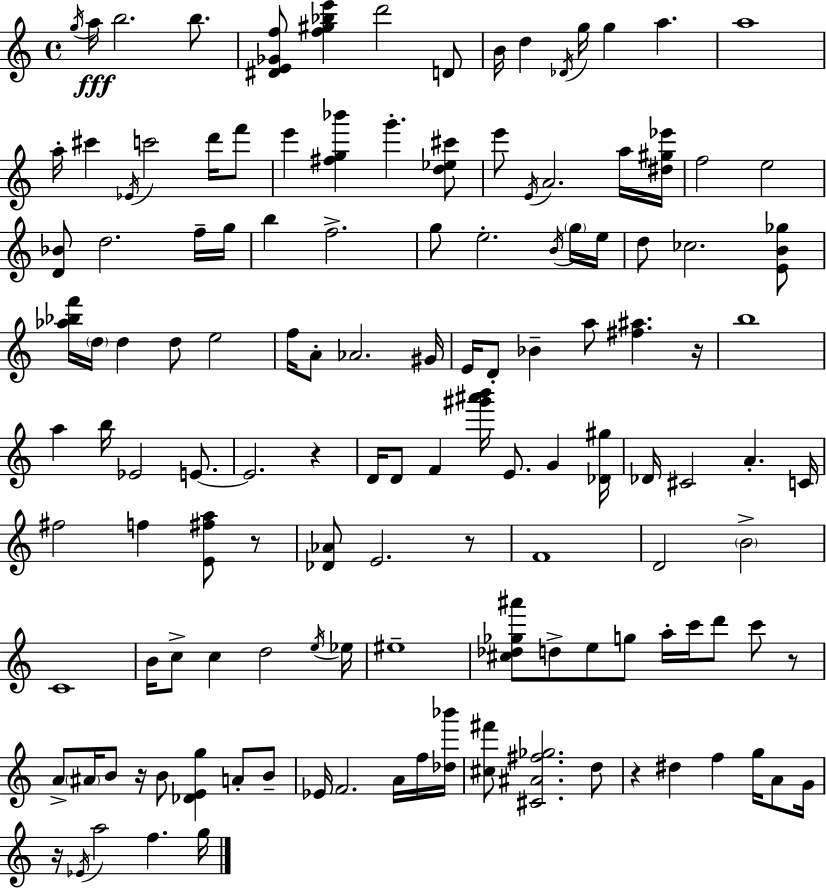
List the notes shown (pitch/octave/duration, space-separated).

{G5/s} A5/s B5/h. B5/e. [D#4,E4,Gb4,F5]/e [F5,G#5,Bb5,E6]/q D6/h D4/e B4/s D5/q {Db4/s} G5/s G5/q A5/q. A5/w A5/s C#6/q {Eb4/s} C6/h D6/s F6/e E6/q [F#5,G5,Bb6]/q G6/q. [D5,Eb5,C#6]/e E6/e {E4/s} A4/h. A5/s [D#5,G#5,Eb6]/s F5/h E5/h [D4,Bb4]/e D5/h. F5/s G5/s B5/q F5/h. G5/e E5/h. {B4/s} G5/s E5/s D5/e Cb5/h. [E4,B4,Gb5]/e [Ab5,Bb5,F6]/s D5/s D5/q D5/e E5/h F5/s A4/e Ab4/h. G#4/s E4/s D4/e Bb4/q A5/e [F#5,A#5]/q. R/s B5/w A5/q B5/s Eb4/h E4/e. E4/h. R/q D4/s D4/e F4/q [G#6,A#6,B6]/s E4/e. G4/q [Db4,G#5]/s Db4/s C#4/h A4/q. C4/s F#5/h F5/q [E4,F#5,A5]/e R/e [Db4,Ab4]/e E4/h. R/e F4/w D4/h B4/h C4/w B4/s C5/e C5/q D5/h {E5/s} Eb5/s E#5/w [C#5,Db5,Gb5,A#6]/e D5/e E5/e G5/e A5/s C6/s D6/e C6/e R/e A4/e A#4/s B4/e R/s B4/e [Db4,E4,G5]/q A4/e B4/e Eb4/s F4/h. A4/s F5/s [Db5,Bb6]/s [C#5,F#6]/e [C#4,A#4,F#5,Gb5]/h. D5/e R/q D#5/q F5/q G5/s A4/e G4/s R/s {Eb4/s} A5/h F5/q. G5/s